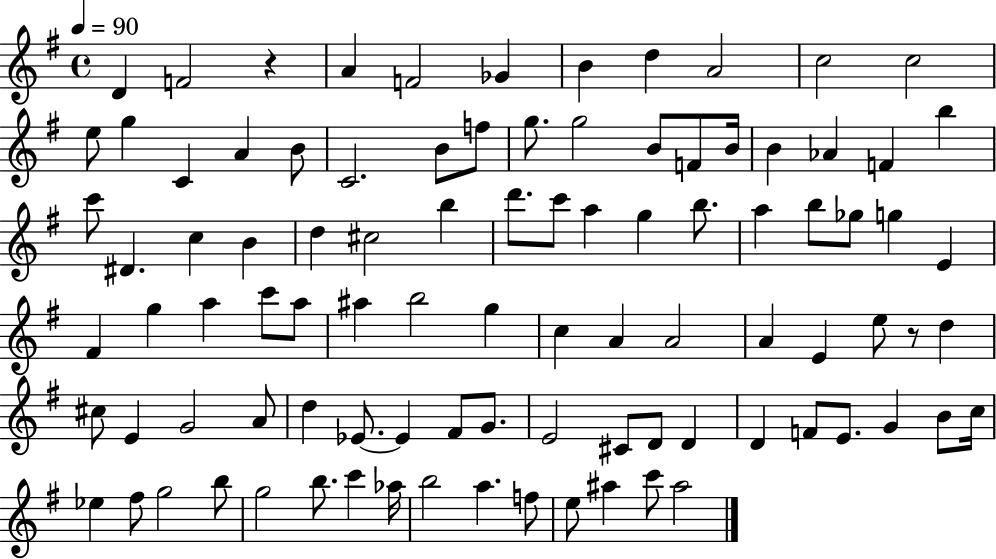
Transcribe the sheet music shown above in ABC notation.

X:1
T:
M:C
L:1/8
Q:1/4=90
K:G
D2 =F4 z2 | A2 =F4 _G2 | B2 d2 A4 | c4 c4 |
e g2 C2 A2 B | C6 B =f | g3/2 g4 B =F B/2 | B2 _A2 =F2 b2 |
c' ^D3 c2 B2 | d2 ^c4 b2 | d'3/2 c' a2 g2 b3/2 | a2 b _g =g2 E2 |
F2 g2 a2 c' a | ^a2 b4 g2 | c2 A2 A4 | A2 E2 e z d2 |
^c E2 G4 A | d2 _E3/2- _E2 F G3/2 | E4 ^C D D2 | D2 =F E3/2 G2 B c/2 |
_e2 f g4 b | g4 b3/2 c'2 _a/2 | b4 a3 =f | e ^a2 c' ^a4 |]